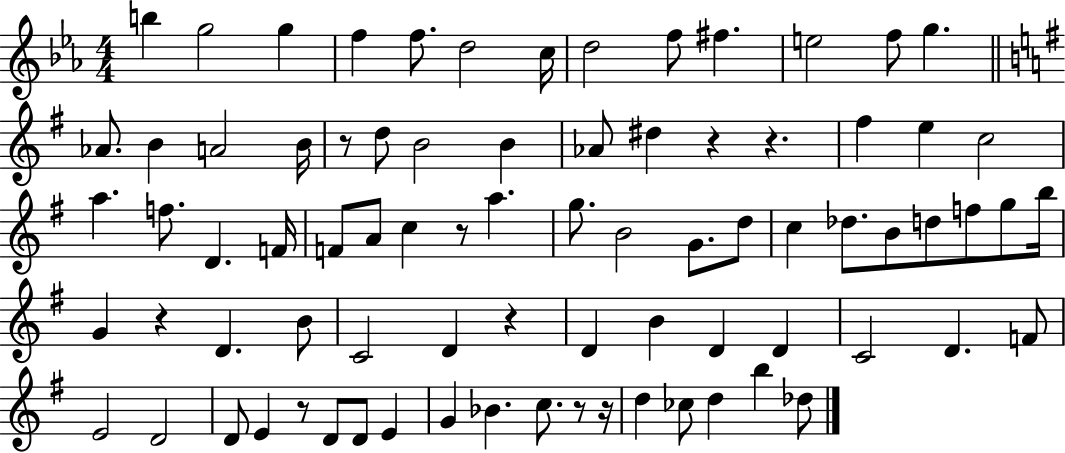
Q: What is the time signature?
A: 4/4